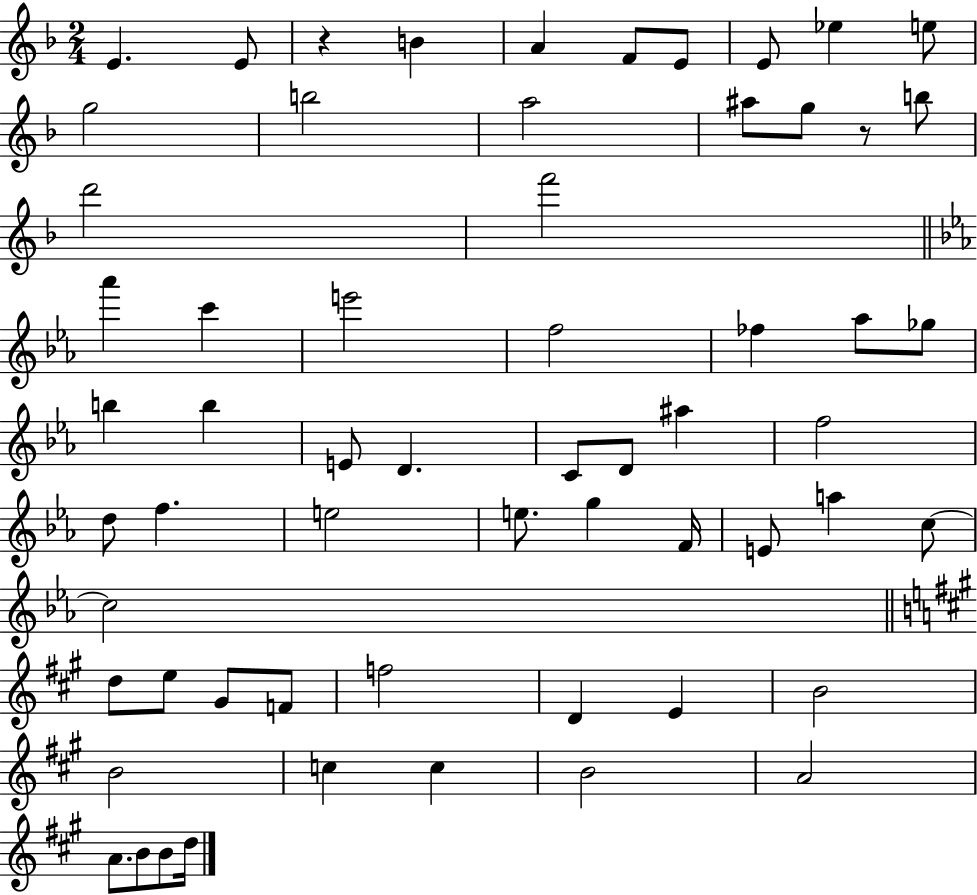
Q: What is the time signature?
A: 2/4